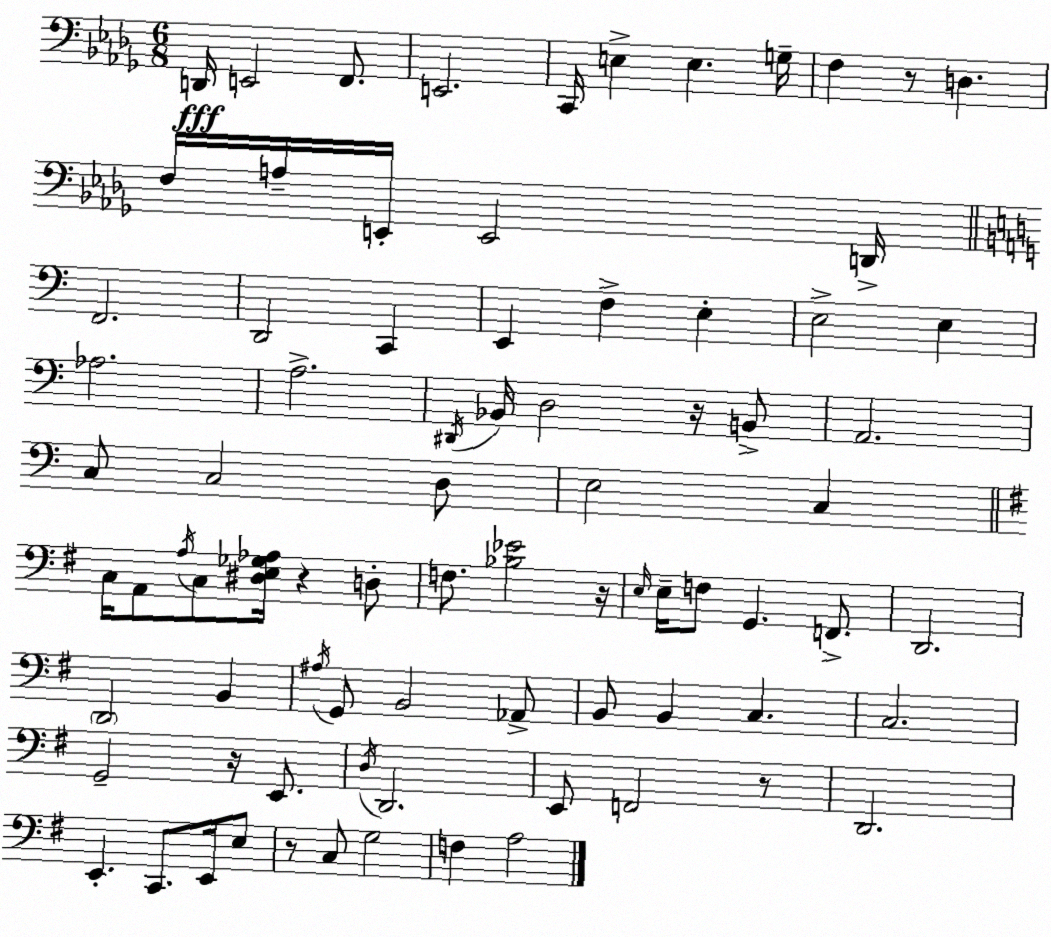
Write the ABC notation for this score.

X:1
T:
M:6/8
L:1/8
K:Bbm clef=bass
!fff!=D,,/2 =E,,4 F,,3/2 | =E,,6 | C,,/2 !accent!=E,2 =E,3 !tenuto!=G,/2 | F,2 z =D,3 |
F,/2 !tenuto!=A,/2 .=E,,/2 =E,,4 !accent!=D,,/2 ||
K:C clef=bass
F,,6 | D,,4 C,,2 | E,,2 !accent!F,2 .E,2 | !accent!E,4 E,2 |
_A,6 | !accent!A,6 | {/^D,,/2} _B,,/2 =D,4 z/2 !accent!=B,, | A,,6 |
C, C,4 D, | E,4 C,2 ||
K:G clef=bass
C,/2 A,, {/A,/2} C, [^D,E,_G,_A,]/2 z2 .=D, | =F,3/2 [_B,_E]4 z/2 | {E,/2} !tenuto!E,/2 =F, G,,3 !accent!=F,,3/2 | D,,6 |
D,,4 B,,2 | {/^A,/2} G,, B,,4 !accent!_A,, | B,, B,,2 C,3 | C,6 |
!tenuto!G,,4 z/2 E,,3/2 | {/D,/2} D,,6 | E,, =F,,4 z | D,,6 |
.E,,3 C,,3/2 E,,/2 E, | z C, G,4 | =F,2 A,4 |]